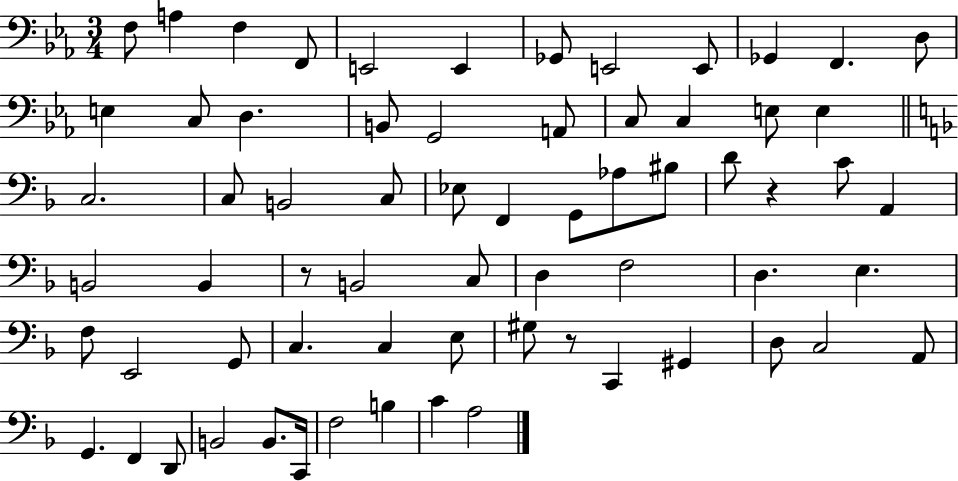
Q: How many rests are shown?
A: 3